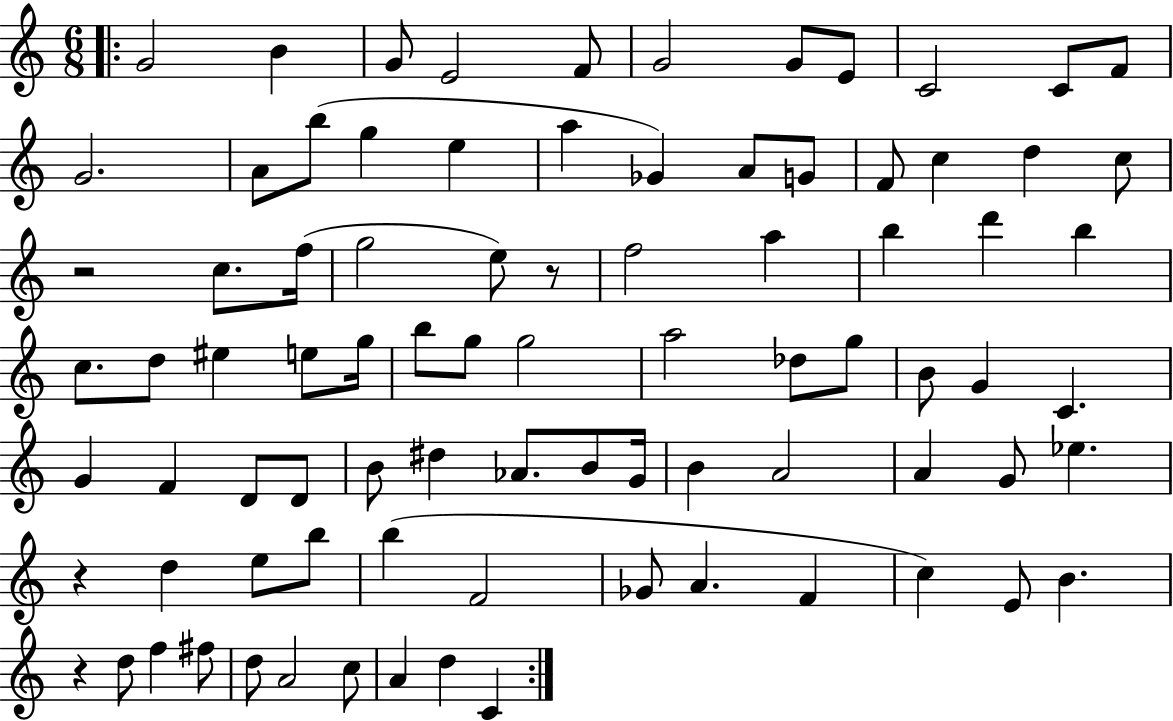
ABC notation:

X:1
T:
M:6/8
L:1/8
K:C
|: G4 B2 | G E4 F | G4 G E | C4 C F |
G6 | A (b g2 e2 | a2 _G2) A =G | F c2 d2 c |
z4 c3/2 (f/2 | g4 e) z | f4 a2 | b2 d'2 b2 |
c3/2 d ^e2 =e g/2 | b g g4 | a4 _d g | B G2 C3 |
G2 F2 D D | B ^d2 _A3/2 B G/2 | B2 A4 | A2 G _e3 |
z2 d2 e b | (b2 F4 | _G A3 F2 | c2) E B3 |
z2 d f2 ^f | d A4 c | A2 d2 C2 :|